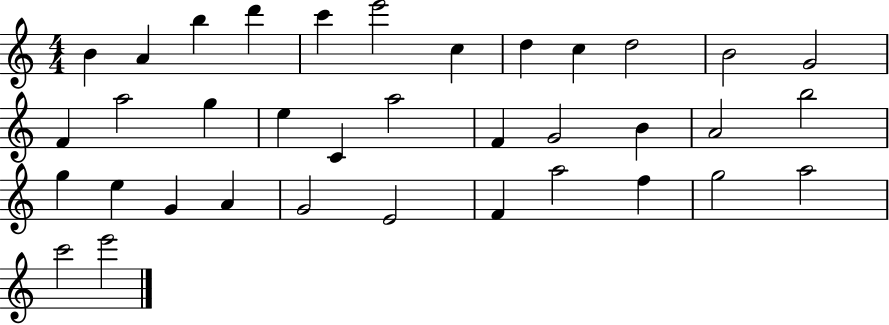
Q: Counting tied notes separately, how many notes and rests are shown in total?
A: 36